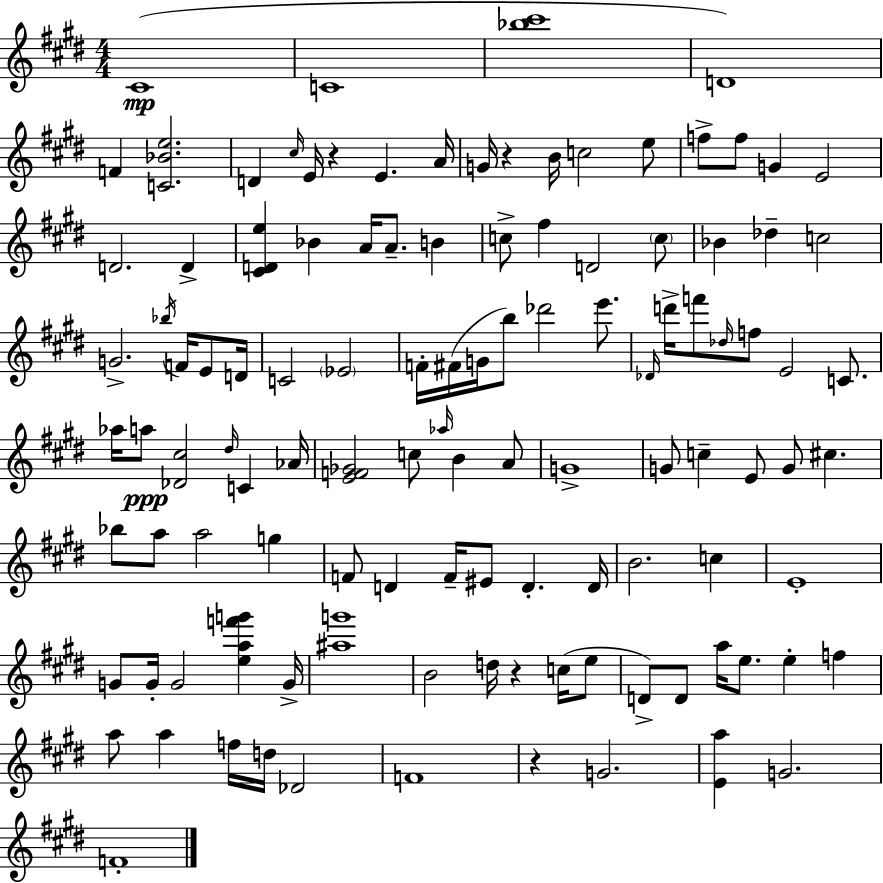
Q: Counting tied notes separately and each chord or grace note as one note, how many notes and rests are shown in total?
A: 113